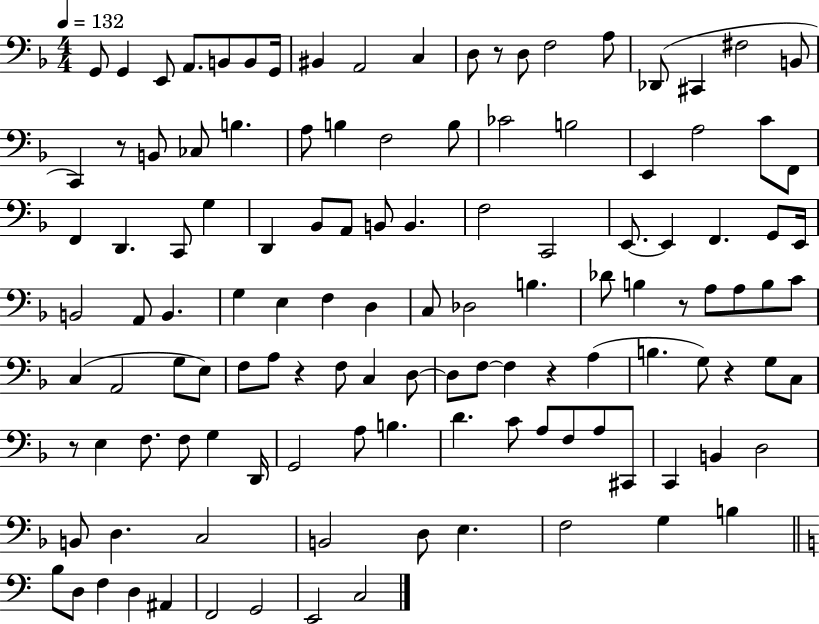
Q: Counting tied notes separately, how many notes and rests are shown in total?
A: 123